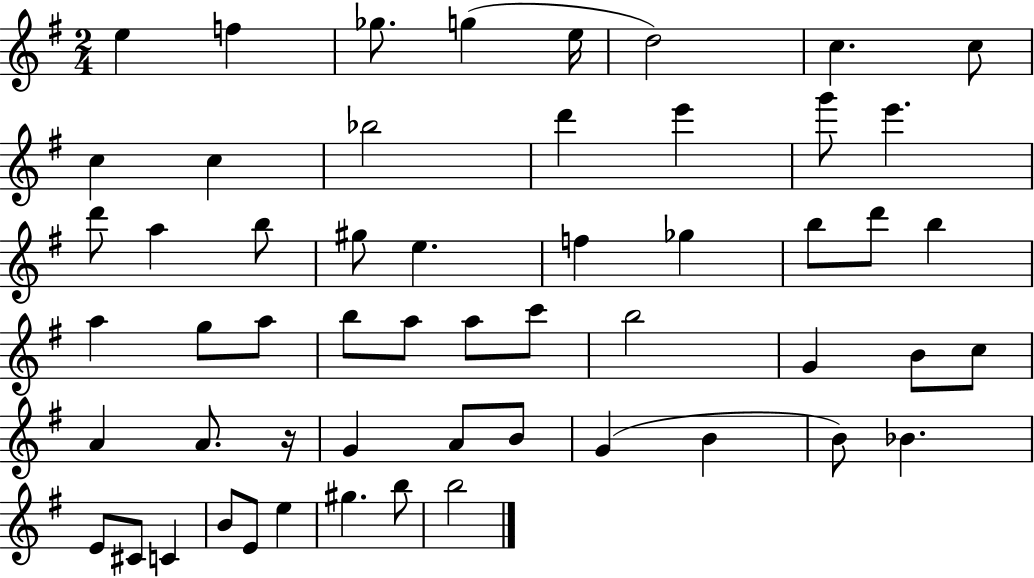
{
  \clef treble
  \numericTimeSignature
  \time 2/4
  \key g \major
  e''4 f''4 | ges''8. g''4( e''16 | d''2) | c''4. c''8 | \break c''4 c''4 | bes''2 | d'''4 e'''4 | g'''8 e'''4. | \break d'''8 a''4 b''8 | gis''8 e''4. | f''4 ges''4 | b''8 d'''8 b''4 | \break a''4 g''8 a''8 | b''8 a''8 a''8 c'''8 | b''2 | g'4 b'8 c''8 | \break a'4 a'8. r16 | g'4 a'8 b'8 | g'4( b'4 | b'8) bes'4. | \break e'8 cis'8 c'4 | b'8 e'8 e''4 | gis''4. b''8 | b''2 | \break \bar "|."
}